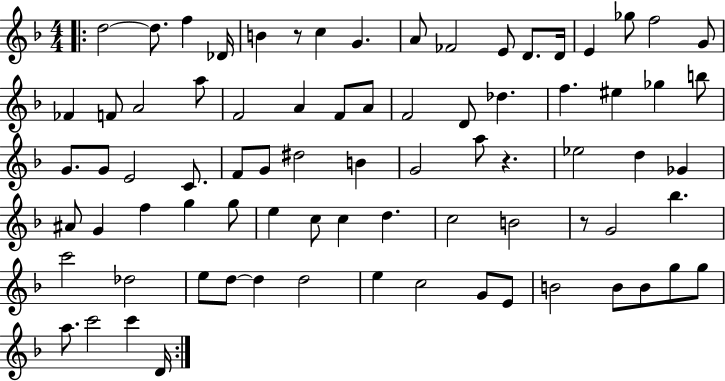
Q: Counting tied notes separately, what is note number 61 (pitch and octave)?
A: D5